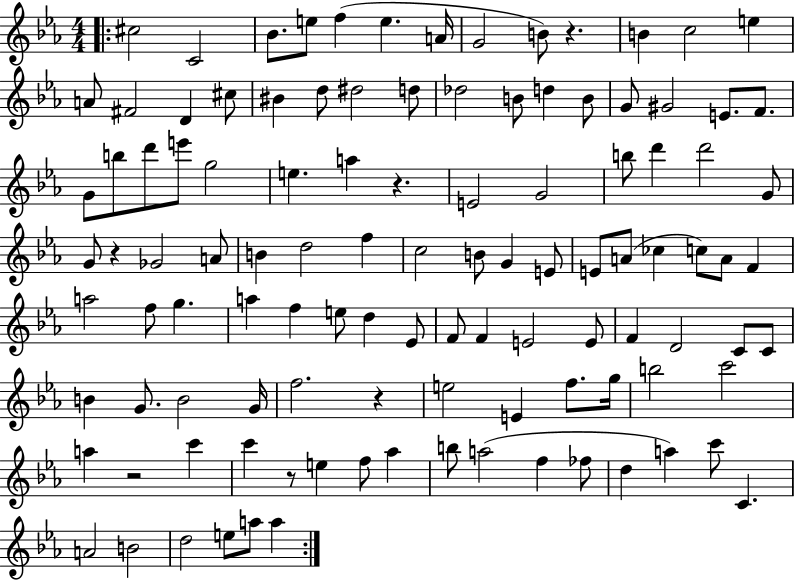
C#5/h C4/h Bb4/e. E5/e F5/q E5/q. A4/s G4/h B4/e R/q. B4/q C5/h E5/q A4/e F#4/h D4/q C#5/e B#4/q D5/e D#5/h D5/e Db5/h B4/e D5/q B4/e G4/e G#4/h E4/e. F4/e. G4/e B5/e D6/e E6/e G5/h E5/q. A5/q R/q. E4/h G4/h B5/e D6/q D6/h G4/e G4/e R/q Gb4/h A4/e B4/q D5/h F5/q C5/h B4/e G4/q E4/e E4/e A4/e Cb5/q C5/e A4/e F4/q A5/h F5/e G5/q. A5/q F5/q E5/e D5/q Eb4/e F4/e F4/q E4/h E4/e F4/q D4/h C4/e C4/e B4/q G4/e. B4/h G4/s F5/h. R/q E5/h E4/q F5/e. G5/s B5/h C6/h A5/q R/h C6/q C6/q R/e E5/q F5/e Ab5/q B5/e A5/h F5/q Fb5/e D5/q A5/q C6/e C4/q. A4/h B4/h D5/h E5/e A5/e A5/q